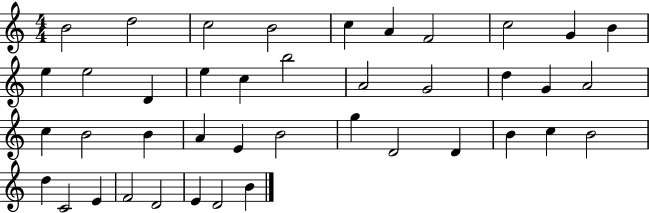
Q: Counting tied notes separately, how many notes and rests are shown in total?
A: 41